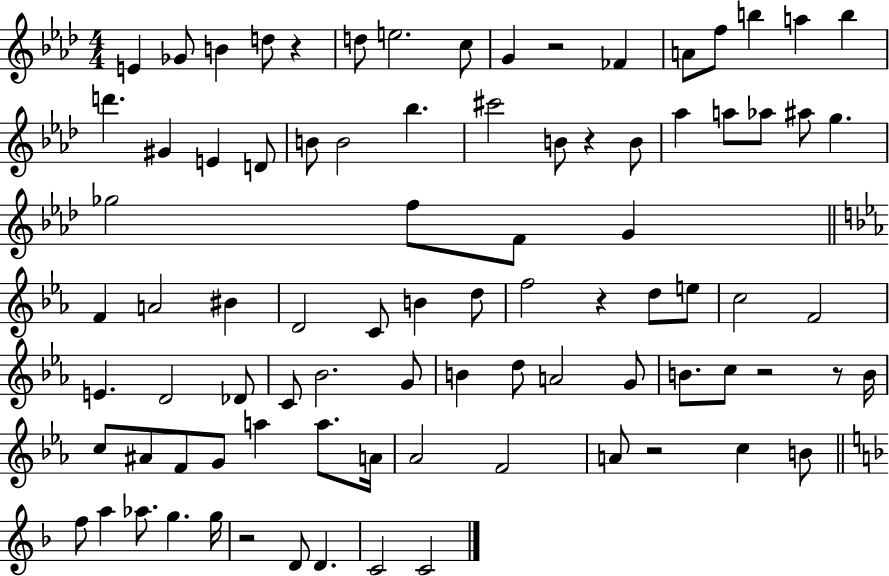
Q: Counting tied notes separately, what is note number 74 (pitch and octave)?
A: G5